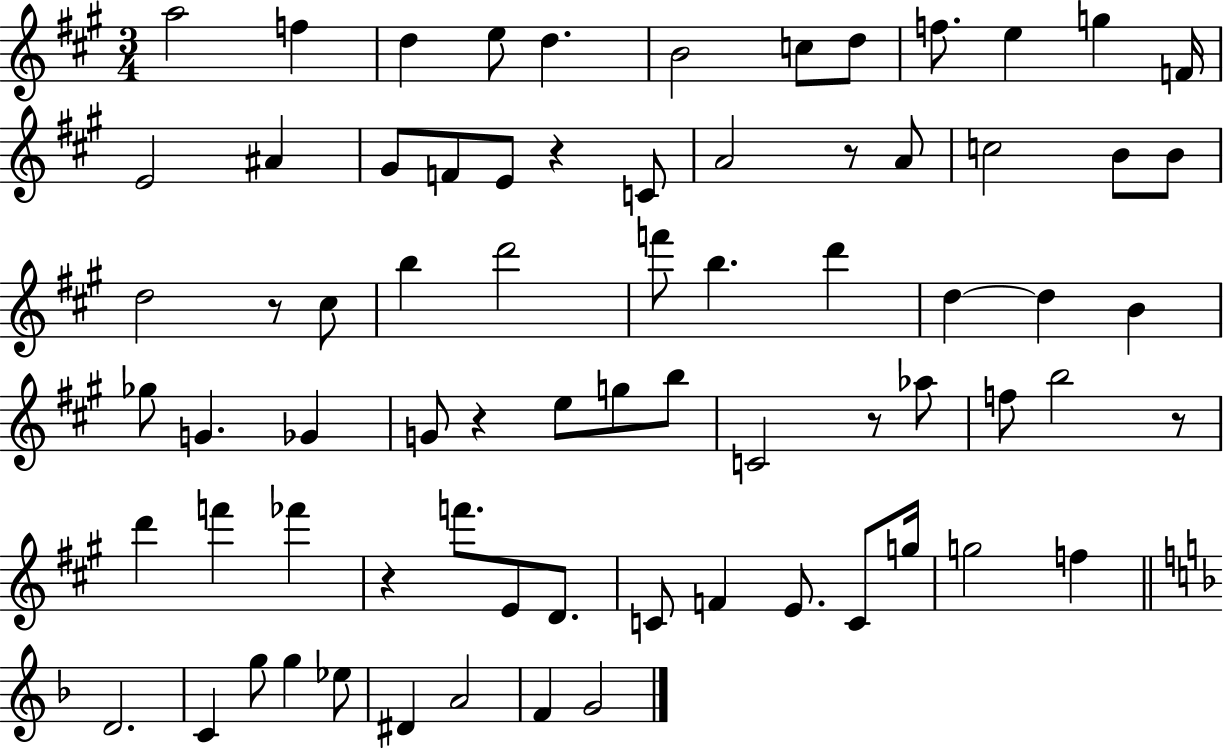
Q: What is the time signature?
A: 3/4